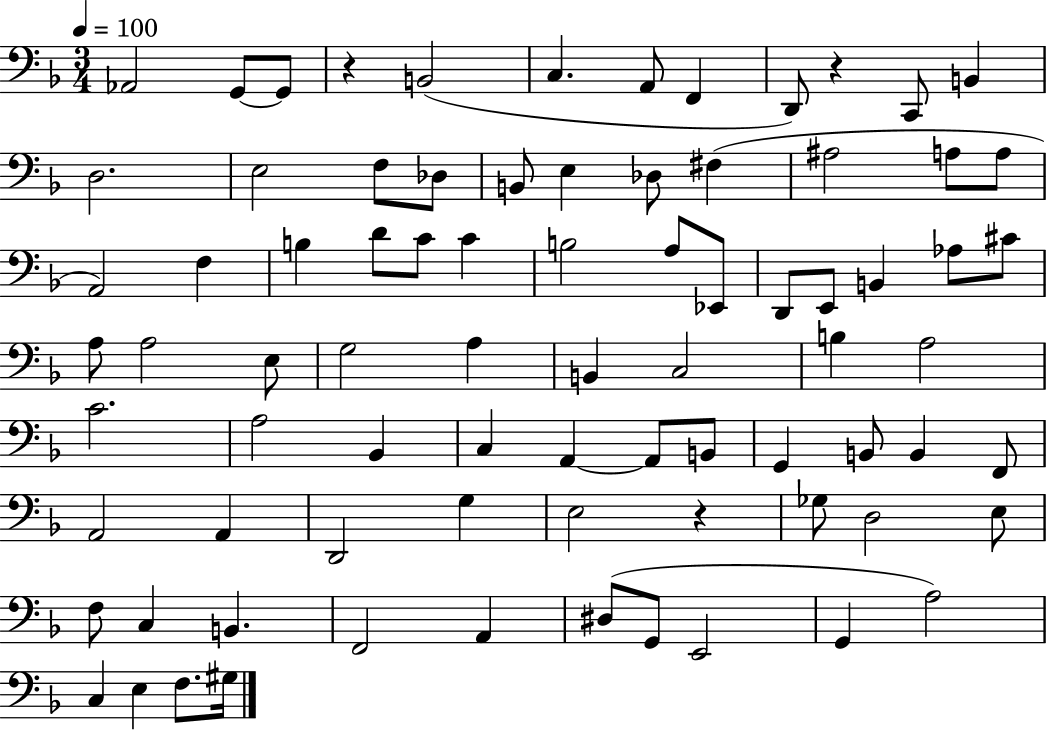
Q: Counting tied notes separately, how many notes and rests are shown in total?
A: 80